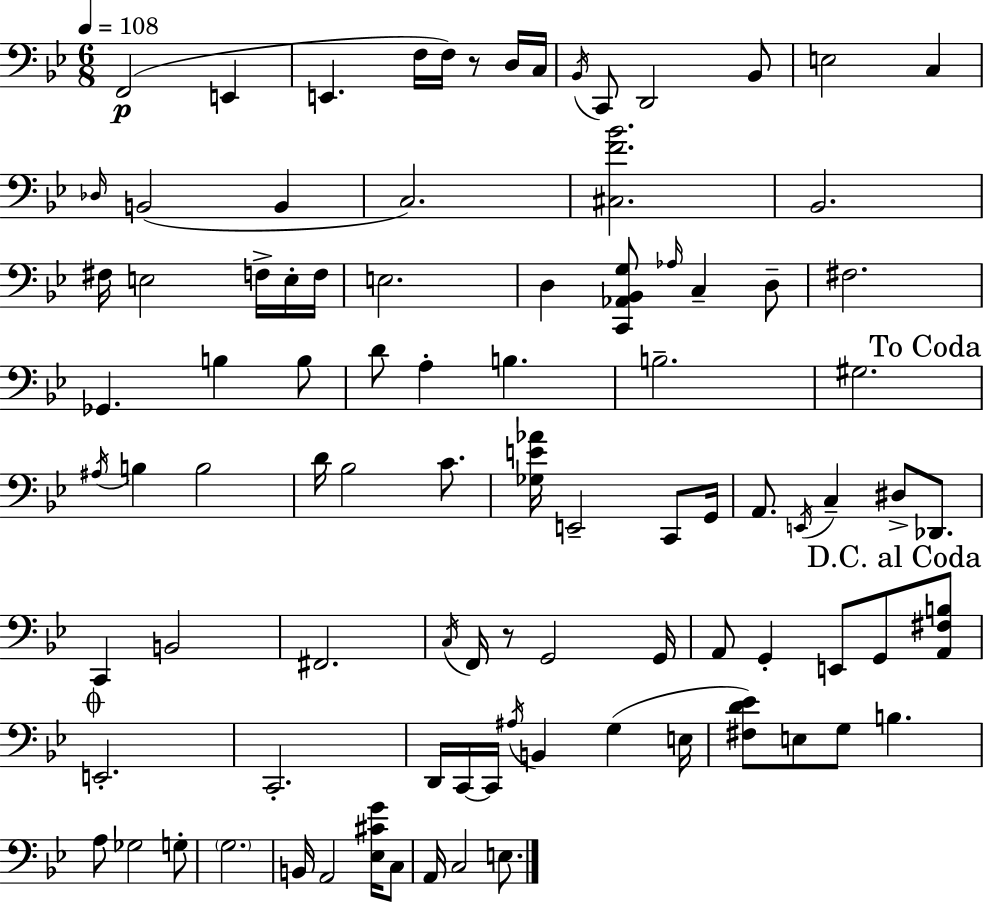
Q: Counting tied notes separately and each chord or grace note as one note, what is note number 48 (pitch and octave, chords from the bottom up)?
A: C2